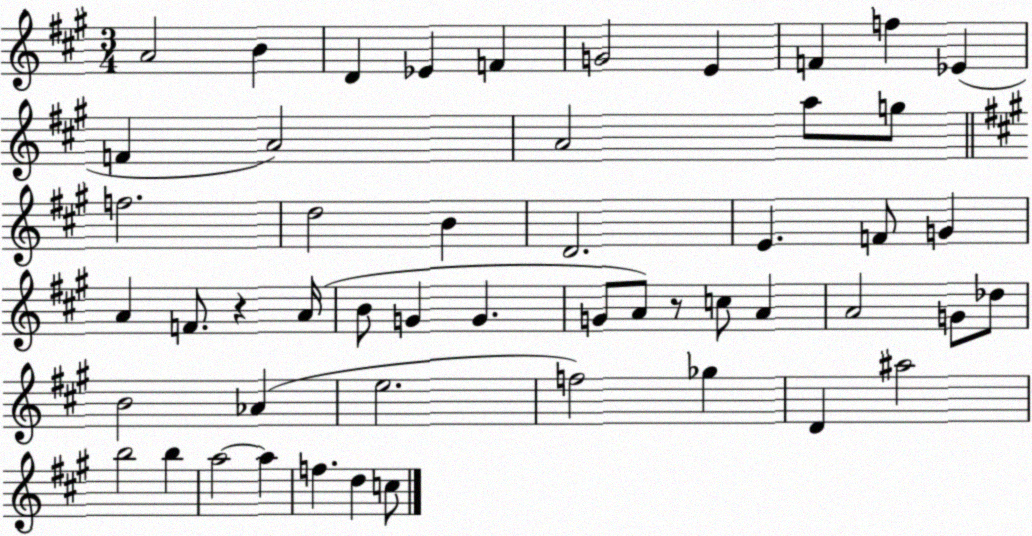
X:1
T:
M:3/4
L:1/8
K:A
A4 B2 | D2 _E2 =F2 | =G4 E2 | =F2 =f2 (_E2 |
=F2 A4) | A4 a =g ||
K:A
=f6 | d4 B2 | D6 | E3 =F =G2 |
A2 =F3/2 z2 (A/2 | B =G2 =G3 | =G A) z =c A2 | A4 =G _d |
B4 (_A2 | e6 | =f4) _g2 | D2 ^a4 |
b4 b2 | a4- a2 | =f3 d2 =c |]